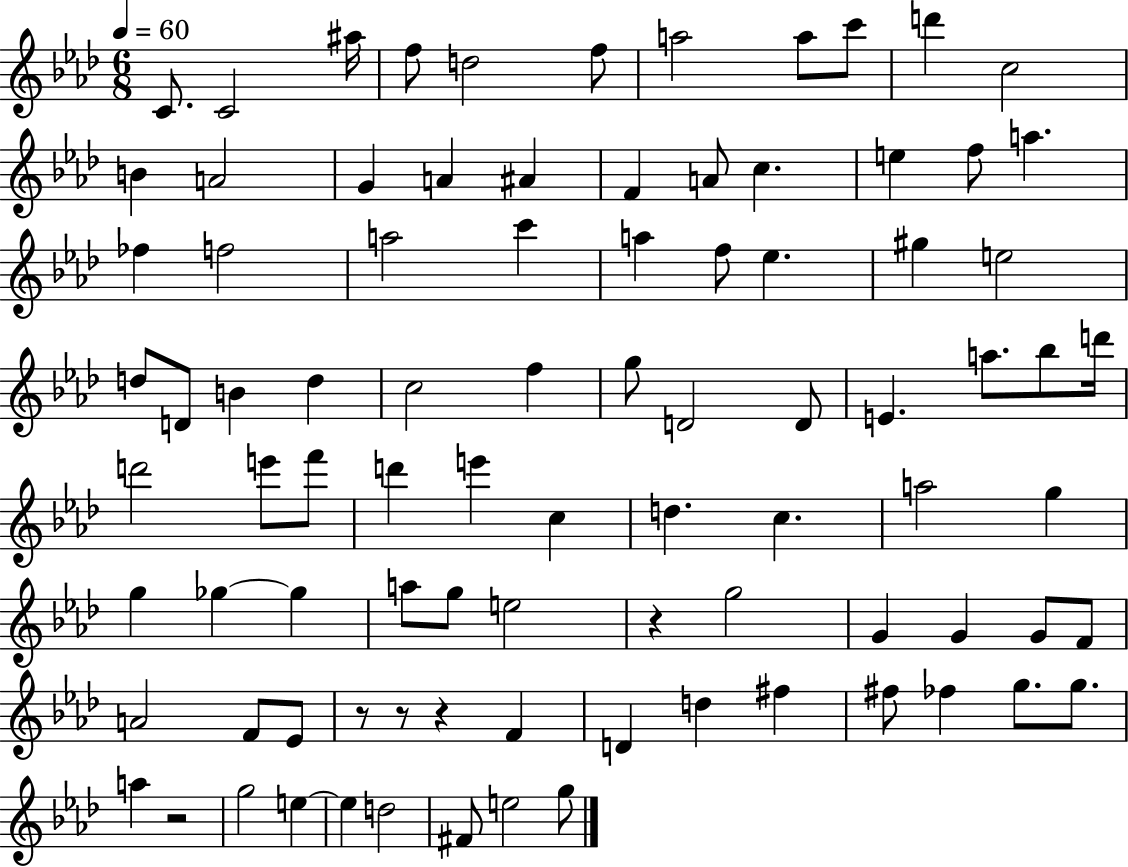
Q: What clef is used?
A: treble